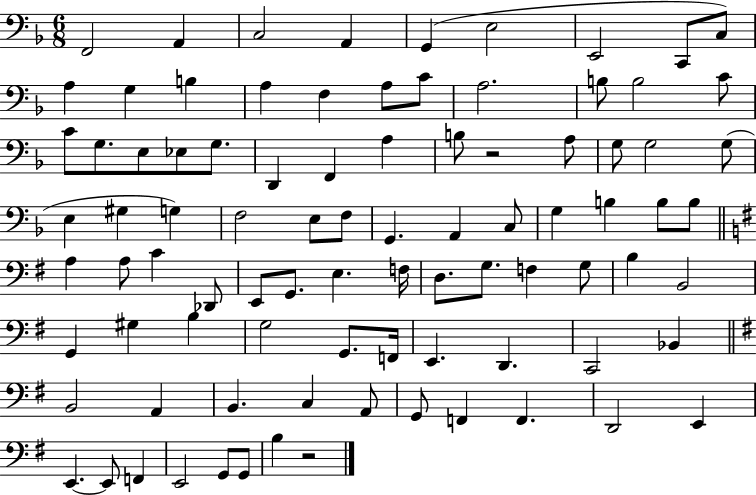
{
  \clef bass
  \numericTimeSignature
  \time 6/8
  \key f \major
  f,2 a,4 | c2 a,4 | g,4( e2 | e,2 c,8 c8) | \break a4 g4 b4 | a4 f4 a8 c'8 | a2. | b8 b2 c'8 | \break c'8 g8. e8 ees8 g8. | d,4 f,4 a4 | b8 r2 a8 | g8 g2 g8( | \break e4 gis4 g4) | f2 e8 f8 | g,4. a,4 c8 | g4 b4 b8 b8 | \break \bar "||" \break \key e \minor a4 a8 c'4 des,8 | e,8 g,8. e4. f16 | d8. g8. f4 g8 | b4 b,2 | \break g,4 gis4 b4 | g2 g,8. f,16 | e,4. d,4. | c,2 bes,4 | \break \bar "||" \break \key e \minor b,2 a,4 | b,4. c4 a,8 | g,8 f,4 f,4. | d,2 e,4 | \break e,4.~ e,8 f,4 | e,2 g,8 g,8 | b4 r2 | \bar "|."
}